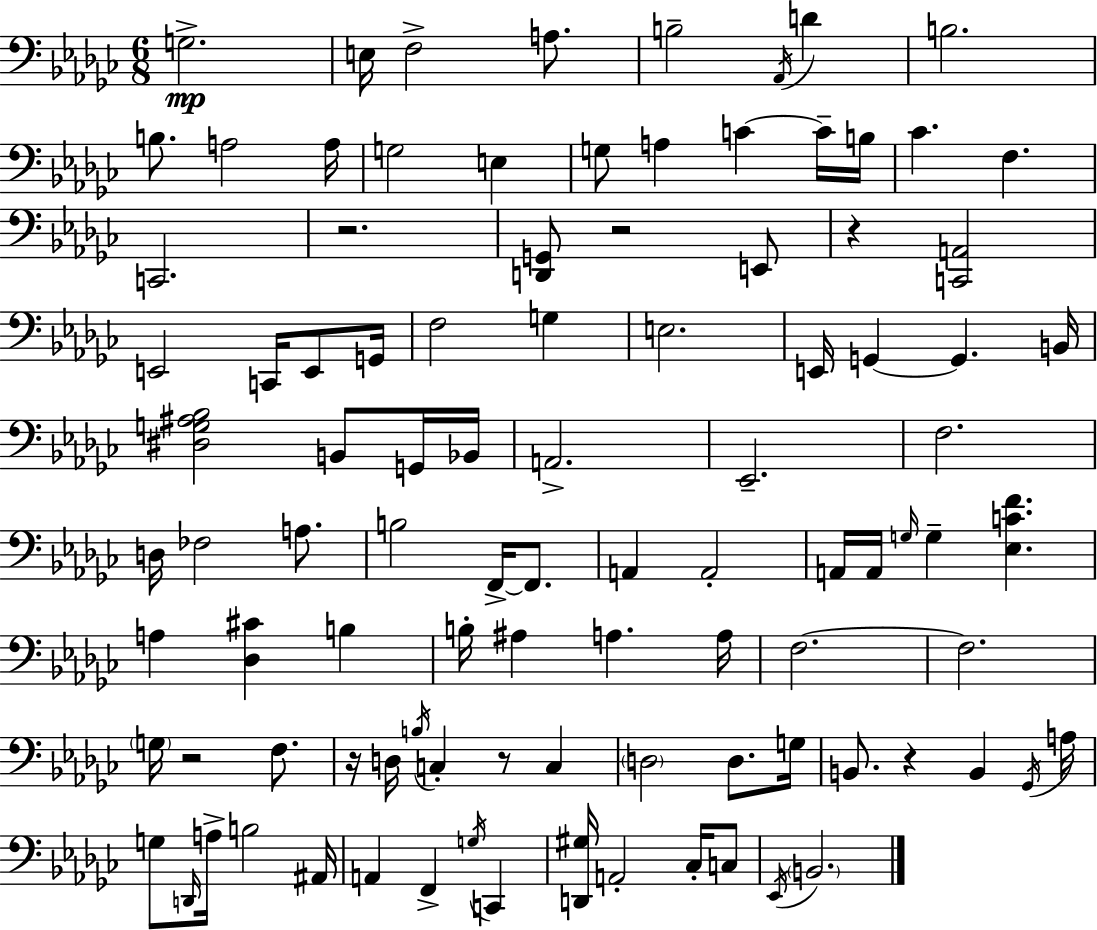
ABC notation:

X:1
T:
M:6/8
L:1/8
K:Ebm clef=bass
!mp!!accent!=G,6 | =E,/2 !accent!F,4 =A,3/2 | !tenuto!=B,4 {/A,,/2} =D2 | =B,6 |
=B,3/2 =A,4 =A,/2 | =G,4 =E,2 | =G, =A,2 =C2- !tenuto!=C/2 =B,/2 | C3 F,3 |
=C,,6 | z6 | [=D,,=G,,] z4 =E,, | z2 [=C,,=A,,]4 |
=E,,4 =C,,/2 =E,, =G,,/2 | F,4 =G,2 | =E,6 | =E,,/2 =G,,2- =G,,3 =B,,/2 |
[^D,=G,^A,B,]4 =B,, =G,,/2 _B,,/2 | !accent!=A,,6 | !tenuto!E,,6 | F,6 |
=D,/2 _F,4 =A,3/2 | =B,4 !accent!F,,/2- F,,3/2 | =A,,2 .=A,,4 | =A,,/2 =A,,/2 {=G,/2} !tenuto!=G,2 [E,=CF]3 |
=A,2 [D,^C]2 =B,2 | .=B,/2 ^A,2 =A,3 =A,/2 | F,6- | F,6 |
=G,/2 z4 F,3/2 | z/2 =D,/2 {/=B,/2} .=C,2 z =C,2 | =D,4 =D,3/2 =G,/2 | =B,,3/2 z2 =B,,2 {/G,,/2} =A,/2 |
=G, {=D,,/2} !accent!=A,/2 =B,4 ^A,,/2 | =A,,2 !accent!F,,2 {/=G,/2} =C,,2 | [=D,,^G,]/2 .=A,,4 .C,/2 =C, | {/E,,/2} =B,,6 |]